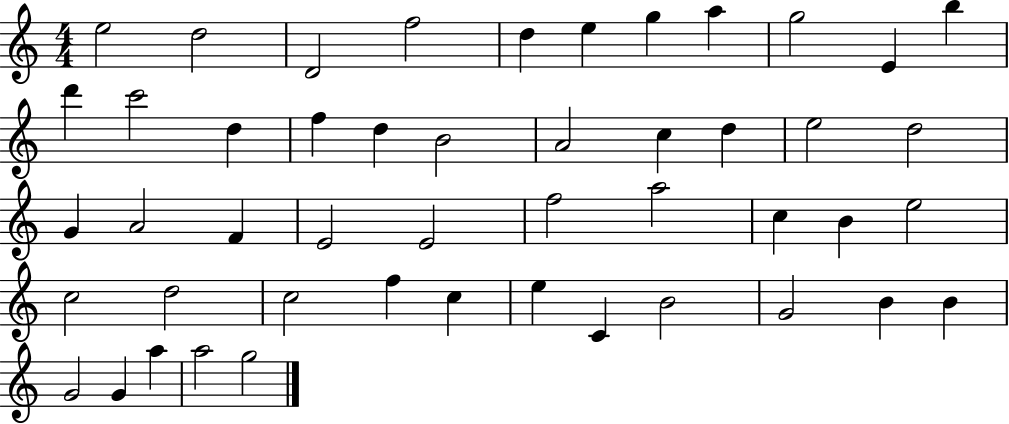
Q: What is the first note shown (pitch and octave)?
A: E5